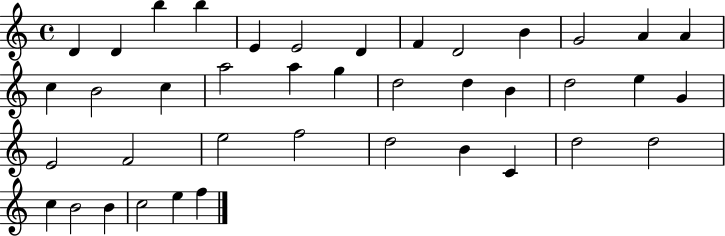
{
  \clef treble
  \time 4/4
  \defaultTimeSignature
  \key c \major
  d'4 d'4 b''4 b''4 | e'4 e'2 d'4 | f'4 d'2 b'4 | g'2 a'4 a'4 | \break c''4 b'2 c''4 | a''2 a''4 g''4 | d''2 d''4 b'4 | d''2 e''4 g'4 | \break e'2 f'2 | e''2 f''2 | d''2 b'4 c'4 | d''2 d''2 | \break c''4 b'2 b'4 | c''2 e''4 f''4 | \bar "|."
}